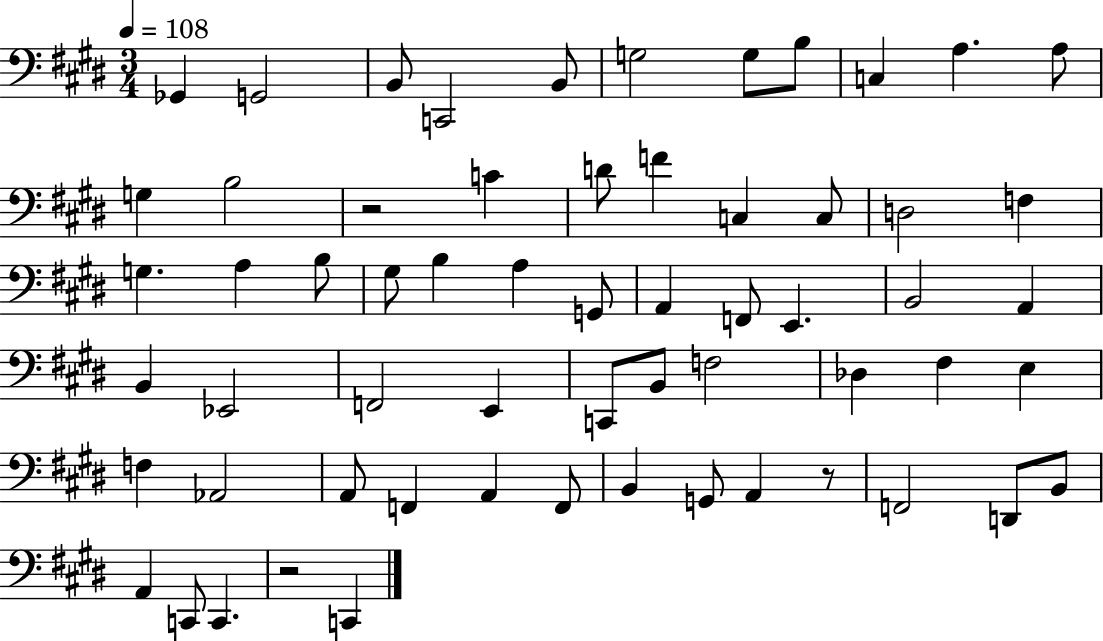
Gb2/q G2/h B2/e C2/h B2/e G3/h G3/e B3/e C3/q A3/q. A3/e G3/q B3/h R/h C4/q D4/e F4/q C3/q C3/e D3/h F3/q G3/q. A3/q B3/e G#3/e B3/q A3/q G2/e A2/q F2/e E2/q. B2/h A2/q B2/q Eb2/h F2/h E2/q C2/e B2/e F3/h Db3/q F#3/q E3/q F3/q Ab2/h A2/e F2/q A2/q F2/e B2/q G2/e A2/q R/e F2/h D2/e B2/e A2/q C2/e C2/q. R/h C2/q